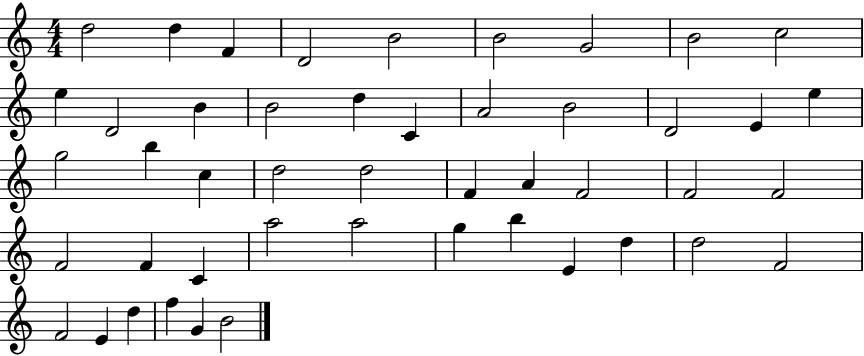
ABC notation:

X:1
T:
M:4/4
L:1/8
K:C
d4 d2 F2 | D4 B4 | B4 G4 | B4 c4 |
e2 D4 B2 | B4 d2 C2 | A4 B4 | D4 E2 e2 |
g4 b2 c2 | d4 d4 | F2 A2 F4 | F4 F4 |
F4 F2 C2 | a4 a4 | g2 b2 E2 d2 | d4 F4 |
F4 E2 d2 | f2 G2 B4 |]